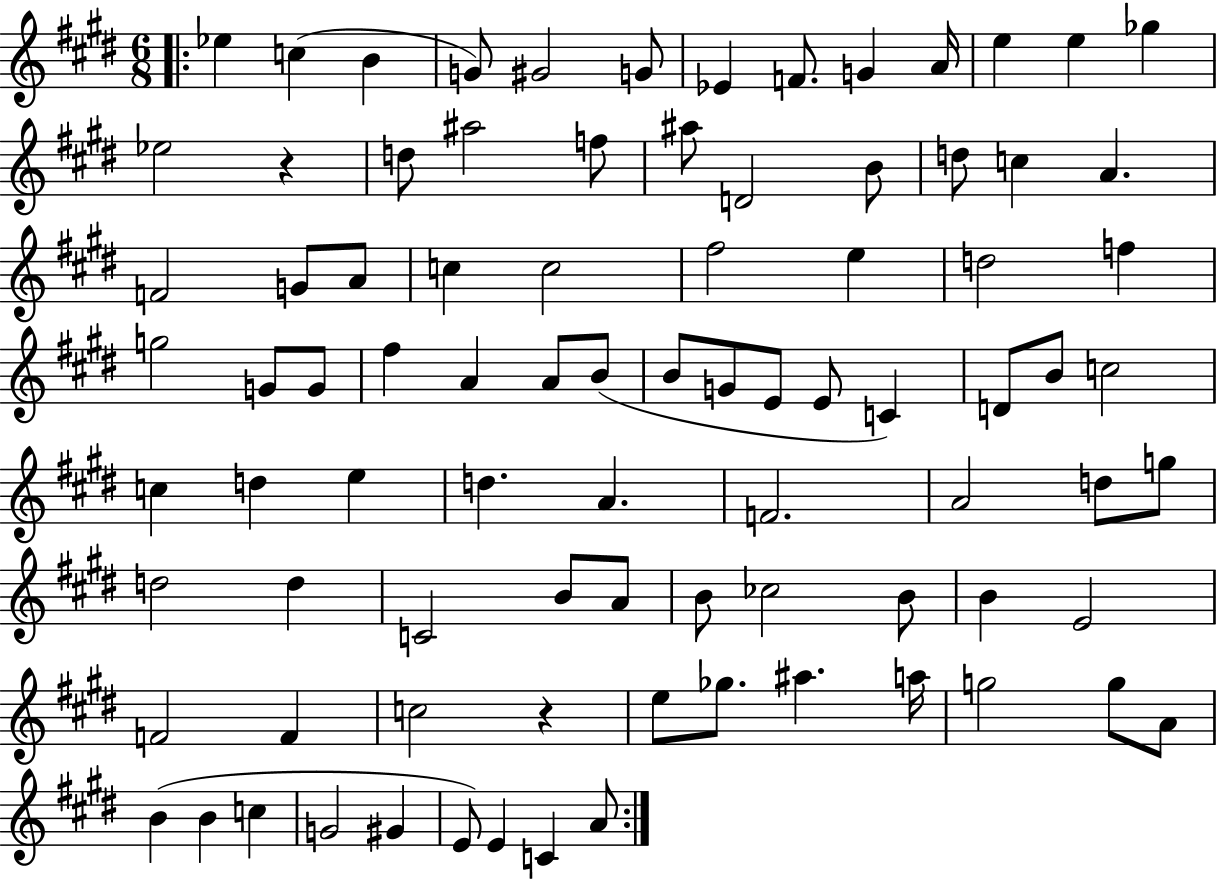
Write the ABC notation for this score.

X:1
T:
M:6/8
L:1/8
K:E
|: _e2 (=c2 B2 | =G) ^G4 =G | _E2 =F3/2 =G2 A/2 | e2 e2 _g2 |
_e4 z2 | =d ^a4 =f | ^a =D4 B | =d =c2 A3 |
=F4 =G A | =c2 =c4 | f4 e2 | =d4 =f2 |
=g4 =G =G | f2 A2 A (B | B =G E E =C2) | =D B =c4 |
=c2 =d2 e2 | =d3 A3 | =F6 | A4 =d =g |
=d4 =d2 | =C4 B A | B _c4 B | B2 E4 |
=F4 =F2 | =c4 z2 | e _g3/2 ^a3 =a/2 | =g4 =g A |
(B2 B2 =c2 | =G4 ^G2 | E) E2 =C2 A :|